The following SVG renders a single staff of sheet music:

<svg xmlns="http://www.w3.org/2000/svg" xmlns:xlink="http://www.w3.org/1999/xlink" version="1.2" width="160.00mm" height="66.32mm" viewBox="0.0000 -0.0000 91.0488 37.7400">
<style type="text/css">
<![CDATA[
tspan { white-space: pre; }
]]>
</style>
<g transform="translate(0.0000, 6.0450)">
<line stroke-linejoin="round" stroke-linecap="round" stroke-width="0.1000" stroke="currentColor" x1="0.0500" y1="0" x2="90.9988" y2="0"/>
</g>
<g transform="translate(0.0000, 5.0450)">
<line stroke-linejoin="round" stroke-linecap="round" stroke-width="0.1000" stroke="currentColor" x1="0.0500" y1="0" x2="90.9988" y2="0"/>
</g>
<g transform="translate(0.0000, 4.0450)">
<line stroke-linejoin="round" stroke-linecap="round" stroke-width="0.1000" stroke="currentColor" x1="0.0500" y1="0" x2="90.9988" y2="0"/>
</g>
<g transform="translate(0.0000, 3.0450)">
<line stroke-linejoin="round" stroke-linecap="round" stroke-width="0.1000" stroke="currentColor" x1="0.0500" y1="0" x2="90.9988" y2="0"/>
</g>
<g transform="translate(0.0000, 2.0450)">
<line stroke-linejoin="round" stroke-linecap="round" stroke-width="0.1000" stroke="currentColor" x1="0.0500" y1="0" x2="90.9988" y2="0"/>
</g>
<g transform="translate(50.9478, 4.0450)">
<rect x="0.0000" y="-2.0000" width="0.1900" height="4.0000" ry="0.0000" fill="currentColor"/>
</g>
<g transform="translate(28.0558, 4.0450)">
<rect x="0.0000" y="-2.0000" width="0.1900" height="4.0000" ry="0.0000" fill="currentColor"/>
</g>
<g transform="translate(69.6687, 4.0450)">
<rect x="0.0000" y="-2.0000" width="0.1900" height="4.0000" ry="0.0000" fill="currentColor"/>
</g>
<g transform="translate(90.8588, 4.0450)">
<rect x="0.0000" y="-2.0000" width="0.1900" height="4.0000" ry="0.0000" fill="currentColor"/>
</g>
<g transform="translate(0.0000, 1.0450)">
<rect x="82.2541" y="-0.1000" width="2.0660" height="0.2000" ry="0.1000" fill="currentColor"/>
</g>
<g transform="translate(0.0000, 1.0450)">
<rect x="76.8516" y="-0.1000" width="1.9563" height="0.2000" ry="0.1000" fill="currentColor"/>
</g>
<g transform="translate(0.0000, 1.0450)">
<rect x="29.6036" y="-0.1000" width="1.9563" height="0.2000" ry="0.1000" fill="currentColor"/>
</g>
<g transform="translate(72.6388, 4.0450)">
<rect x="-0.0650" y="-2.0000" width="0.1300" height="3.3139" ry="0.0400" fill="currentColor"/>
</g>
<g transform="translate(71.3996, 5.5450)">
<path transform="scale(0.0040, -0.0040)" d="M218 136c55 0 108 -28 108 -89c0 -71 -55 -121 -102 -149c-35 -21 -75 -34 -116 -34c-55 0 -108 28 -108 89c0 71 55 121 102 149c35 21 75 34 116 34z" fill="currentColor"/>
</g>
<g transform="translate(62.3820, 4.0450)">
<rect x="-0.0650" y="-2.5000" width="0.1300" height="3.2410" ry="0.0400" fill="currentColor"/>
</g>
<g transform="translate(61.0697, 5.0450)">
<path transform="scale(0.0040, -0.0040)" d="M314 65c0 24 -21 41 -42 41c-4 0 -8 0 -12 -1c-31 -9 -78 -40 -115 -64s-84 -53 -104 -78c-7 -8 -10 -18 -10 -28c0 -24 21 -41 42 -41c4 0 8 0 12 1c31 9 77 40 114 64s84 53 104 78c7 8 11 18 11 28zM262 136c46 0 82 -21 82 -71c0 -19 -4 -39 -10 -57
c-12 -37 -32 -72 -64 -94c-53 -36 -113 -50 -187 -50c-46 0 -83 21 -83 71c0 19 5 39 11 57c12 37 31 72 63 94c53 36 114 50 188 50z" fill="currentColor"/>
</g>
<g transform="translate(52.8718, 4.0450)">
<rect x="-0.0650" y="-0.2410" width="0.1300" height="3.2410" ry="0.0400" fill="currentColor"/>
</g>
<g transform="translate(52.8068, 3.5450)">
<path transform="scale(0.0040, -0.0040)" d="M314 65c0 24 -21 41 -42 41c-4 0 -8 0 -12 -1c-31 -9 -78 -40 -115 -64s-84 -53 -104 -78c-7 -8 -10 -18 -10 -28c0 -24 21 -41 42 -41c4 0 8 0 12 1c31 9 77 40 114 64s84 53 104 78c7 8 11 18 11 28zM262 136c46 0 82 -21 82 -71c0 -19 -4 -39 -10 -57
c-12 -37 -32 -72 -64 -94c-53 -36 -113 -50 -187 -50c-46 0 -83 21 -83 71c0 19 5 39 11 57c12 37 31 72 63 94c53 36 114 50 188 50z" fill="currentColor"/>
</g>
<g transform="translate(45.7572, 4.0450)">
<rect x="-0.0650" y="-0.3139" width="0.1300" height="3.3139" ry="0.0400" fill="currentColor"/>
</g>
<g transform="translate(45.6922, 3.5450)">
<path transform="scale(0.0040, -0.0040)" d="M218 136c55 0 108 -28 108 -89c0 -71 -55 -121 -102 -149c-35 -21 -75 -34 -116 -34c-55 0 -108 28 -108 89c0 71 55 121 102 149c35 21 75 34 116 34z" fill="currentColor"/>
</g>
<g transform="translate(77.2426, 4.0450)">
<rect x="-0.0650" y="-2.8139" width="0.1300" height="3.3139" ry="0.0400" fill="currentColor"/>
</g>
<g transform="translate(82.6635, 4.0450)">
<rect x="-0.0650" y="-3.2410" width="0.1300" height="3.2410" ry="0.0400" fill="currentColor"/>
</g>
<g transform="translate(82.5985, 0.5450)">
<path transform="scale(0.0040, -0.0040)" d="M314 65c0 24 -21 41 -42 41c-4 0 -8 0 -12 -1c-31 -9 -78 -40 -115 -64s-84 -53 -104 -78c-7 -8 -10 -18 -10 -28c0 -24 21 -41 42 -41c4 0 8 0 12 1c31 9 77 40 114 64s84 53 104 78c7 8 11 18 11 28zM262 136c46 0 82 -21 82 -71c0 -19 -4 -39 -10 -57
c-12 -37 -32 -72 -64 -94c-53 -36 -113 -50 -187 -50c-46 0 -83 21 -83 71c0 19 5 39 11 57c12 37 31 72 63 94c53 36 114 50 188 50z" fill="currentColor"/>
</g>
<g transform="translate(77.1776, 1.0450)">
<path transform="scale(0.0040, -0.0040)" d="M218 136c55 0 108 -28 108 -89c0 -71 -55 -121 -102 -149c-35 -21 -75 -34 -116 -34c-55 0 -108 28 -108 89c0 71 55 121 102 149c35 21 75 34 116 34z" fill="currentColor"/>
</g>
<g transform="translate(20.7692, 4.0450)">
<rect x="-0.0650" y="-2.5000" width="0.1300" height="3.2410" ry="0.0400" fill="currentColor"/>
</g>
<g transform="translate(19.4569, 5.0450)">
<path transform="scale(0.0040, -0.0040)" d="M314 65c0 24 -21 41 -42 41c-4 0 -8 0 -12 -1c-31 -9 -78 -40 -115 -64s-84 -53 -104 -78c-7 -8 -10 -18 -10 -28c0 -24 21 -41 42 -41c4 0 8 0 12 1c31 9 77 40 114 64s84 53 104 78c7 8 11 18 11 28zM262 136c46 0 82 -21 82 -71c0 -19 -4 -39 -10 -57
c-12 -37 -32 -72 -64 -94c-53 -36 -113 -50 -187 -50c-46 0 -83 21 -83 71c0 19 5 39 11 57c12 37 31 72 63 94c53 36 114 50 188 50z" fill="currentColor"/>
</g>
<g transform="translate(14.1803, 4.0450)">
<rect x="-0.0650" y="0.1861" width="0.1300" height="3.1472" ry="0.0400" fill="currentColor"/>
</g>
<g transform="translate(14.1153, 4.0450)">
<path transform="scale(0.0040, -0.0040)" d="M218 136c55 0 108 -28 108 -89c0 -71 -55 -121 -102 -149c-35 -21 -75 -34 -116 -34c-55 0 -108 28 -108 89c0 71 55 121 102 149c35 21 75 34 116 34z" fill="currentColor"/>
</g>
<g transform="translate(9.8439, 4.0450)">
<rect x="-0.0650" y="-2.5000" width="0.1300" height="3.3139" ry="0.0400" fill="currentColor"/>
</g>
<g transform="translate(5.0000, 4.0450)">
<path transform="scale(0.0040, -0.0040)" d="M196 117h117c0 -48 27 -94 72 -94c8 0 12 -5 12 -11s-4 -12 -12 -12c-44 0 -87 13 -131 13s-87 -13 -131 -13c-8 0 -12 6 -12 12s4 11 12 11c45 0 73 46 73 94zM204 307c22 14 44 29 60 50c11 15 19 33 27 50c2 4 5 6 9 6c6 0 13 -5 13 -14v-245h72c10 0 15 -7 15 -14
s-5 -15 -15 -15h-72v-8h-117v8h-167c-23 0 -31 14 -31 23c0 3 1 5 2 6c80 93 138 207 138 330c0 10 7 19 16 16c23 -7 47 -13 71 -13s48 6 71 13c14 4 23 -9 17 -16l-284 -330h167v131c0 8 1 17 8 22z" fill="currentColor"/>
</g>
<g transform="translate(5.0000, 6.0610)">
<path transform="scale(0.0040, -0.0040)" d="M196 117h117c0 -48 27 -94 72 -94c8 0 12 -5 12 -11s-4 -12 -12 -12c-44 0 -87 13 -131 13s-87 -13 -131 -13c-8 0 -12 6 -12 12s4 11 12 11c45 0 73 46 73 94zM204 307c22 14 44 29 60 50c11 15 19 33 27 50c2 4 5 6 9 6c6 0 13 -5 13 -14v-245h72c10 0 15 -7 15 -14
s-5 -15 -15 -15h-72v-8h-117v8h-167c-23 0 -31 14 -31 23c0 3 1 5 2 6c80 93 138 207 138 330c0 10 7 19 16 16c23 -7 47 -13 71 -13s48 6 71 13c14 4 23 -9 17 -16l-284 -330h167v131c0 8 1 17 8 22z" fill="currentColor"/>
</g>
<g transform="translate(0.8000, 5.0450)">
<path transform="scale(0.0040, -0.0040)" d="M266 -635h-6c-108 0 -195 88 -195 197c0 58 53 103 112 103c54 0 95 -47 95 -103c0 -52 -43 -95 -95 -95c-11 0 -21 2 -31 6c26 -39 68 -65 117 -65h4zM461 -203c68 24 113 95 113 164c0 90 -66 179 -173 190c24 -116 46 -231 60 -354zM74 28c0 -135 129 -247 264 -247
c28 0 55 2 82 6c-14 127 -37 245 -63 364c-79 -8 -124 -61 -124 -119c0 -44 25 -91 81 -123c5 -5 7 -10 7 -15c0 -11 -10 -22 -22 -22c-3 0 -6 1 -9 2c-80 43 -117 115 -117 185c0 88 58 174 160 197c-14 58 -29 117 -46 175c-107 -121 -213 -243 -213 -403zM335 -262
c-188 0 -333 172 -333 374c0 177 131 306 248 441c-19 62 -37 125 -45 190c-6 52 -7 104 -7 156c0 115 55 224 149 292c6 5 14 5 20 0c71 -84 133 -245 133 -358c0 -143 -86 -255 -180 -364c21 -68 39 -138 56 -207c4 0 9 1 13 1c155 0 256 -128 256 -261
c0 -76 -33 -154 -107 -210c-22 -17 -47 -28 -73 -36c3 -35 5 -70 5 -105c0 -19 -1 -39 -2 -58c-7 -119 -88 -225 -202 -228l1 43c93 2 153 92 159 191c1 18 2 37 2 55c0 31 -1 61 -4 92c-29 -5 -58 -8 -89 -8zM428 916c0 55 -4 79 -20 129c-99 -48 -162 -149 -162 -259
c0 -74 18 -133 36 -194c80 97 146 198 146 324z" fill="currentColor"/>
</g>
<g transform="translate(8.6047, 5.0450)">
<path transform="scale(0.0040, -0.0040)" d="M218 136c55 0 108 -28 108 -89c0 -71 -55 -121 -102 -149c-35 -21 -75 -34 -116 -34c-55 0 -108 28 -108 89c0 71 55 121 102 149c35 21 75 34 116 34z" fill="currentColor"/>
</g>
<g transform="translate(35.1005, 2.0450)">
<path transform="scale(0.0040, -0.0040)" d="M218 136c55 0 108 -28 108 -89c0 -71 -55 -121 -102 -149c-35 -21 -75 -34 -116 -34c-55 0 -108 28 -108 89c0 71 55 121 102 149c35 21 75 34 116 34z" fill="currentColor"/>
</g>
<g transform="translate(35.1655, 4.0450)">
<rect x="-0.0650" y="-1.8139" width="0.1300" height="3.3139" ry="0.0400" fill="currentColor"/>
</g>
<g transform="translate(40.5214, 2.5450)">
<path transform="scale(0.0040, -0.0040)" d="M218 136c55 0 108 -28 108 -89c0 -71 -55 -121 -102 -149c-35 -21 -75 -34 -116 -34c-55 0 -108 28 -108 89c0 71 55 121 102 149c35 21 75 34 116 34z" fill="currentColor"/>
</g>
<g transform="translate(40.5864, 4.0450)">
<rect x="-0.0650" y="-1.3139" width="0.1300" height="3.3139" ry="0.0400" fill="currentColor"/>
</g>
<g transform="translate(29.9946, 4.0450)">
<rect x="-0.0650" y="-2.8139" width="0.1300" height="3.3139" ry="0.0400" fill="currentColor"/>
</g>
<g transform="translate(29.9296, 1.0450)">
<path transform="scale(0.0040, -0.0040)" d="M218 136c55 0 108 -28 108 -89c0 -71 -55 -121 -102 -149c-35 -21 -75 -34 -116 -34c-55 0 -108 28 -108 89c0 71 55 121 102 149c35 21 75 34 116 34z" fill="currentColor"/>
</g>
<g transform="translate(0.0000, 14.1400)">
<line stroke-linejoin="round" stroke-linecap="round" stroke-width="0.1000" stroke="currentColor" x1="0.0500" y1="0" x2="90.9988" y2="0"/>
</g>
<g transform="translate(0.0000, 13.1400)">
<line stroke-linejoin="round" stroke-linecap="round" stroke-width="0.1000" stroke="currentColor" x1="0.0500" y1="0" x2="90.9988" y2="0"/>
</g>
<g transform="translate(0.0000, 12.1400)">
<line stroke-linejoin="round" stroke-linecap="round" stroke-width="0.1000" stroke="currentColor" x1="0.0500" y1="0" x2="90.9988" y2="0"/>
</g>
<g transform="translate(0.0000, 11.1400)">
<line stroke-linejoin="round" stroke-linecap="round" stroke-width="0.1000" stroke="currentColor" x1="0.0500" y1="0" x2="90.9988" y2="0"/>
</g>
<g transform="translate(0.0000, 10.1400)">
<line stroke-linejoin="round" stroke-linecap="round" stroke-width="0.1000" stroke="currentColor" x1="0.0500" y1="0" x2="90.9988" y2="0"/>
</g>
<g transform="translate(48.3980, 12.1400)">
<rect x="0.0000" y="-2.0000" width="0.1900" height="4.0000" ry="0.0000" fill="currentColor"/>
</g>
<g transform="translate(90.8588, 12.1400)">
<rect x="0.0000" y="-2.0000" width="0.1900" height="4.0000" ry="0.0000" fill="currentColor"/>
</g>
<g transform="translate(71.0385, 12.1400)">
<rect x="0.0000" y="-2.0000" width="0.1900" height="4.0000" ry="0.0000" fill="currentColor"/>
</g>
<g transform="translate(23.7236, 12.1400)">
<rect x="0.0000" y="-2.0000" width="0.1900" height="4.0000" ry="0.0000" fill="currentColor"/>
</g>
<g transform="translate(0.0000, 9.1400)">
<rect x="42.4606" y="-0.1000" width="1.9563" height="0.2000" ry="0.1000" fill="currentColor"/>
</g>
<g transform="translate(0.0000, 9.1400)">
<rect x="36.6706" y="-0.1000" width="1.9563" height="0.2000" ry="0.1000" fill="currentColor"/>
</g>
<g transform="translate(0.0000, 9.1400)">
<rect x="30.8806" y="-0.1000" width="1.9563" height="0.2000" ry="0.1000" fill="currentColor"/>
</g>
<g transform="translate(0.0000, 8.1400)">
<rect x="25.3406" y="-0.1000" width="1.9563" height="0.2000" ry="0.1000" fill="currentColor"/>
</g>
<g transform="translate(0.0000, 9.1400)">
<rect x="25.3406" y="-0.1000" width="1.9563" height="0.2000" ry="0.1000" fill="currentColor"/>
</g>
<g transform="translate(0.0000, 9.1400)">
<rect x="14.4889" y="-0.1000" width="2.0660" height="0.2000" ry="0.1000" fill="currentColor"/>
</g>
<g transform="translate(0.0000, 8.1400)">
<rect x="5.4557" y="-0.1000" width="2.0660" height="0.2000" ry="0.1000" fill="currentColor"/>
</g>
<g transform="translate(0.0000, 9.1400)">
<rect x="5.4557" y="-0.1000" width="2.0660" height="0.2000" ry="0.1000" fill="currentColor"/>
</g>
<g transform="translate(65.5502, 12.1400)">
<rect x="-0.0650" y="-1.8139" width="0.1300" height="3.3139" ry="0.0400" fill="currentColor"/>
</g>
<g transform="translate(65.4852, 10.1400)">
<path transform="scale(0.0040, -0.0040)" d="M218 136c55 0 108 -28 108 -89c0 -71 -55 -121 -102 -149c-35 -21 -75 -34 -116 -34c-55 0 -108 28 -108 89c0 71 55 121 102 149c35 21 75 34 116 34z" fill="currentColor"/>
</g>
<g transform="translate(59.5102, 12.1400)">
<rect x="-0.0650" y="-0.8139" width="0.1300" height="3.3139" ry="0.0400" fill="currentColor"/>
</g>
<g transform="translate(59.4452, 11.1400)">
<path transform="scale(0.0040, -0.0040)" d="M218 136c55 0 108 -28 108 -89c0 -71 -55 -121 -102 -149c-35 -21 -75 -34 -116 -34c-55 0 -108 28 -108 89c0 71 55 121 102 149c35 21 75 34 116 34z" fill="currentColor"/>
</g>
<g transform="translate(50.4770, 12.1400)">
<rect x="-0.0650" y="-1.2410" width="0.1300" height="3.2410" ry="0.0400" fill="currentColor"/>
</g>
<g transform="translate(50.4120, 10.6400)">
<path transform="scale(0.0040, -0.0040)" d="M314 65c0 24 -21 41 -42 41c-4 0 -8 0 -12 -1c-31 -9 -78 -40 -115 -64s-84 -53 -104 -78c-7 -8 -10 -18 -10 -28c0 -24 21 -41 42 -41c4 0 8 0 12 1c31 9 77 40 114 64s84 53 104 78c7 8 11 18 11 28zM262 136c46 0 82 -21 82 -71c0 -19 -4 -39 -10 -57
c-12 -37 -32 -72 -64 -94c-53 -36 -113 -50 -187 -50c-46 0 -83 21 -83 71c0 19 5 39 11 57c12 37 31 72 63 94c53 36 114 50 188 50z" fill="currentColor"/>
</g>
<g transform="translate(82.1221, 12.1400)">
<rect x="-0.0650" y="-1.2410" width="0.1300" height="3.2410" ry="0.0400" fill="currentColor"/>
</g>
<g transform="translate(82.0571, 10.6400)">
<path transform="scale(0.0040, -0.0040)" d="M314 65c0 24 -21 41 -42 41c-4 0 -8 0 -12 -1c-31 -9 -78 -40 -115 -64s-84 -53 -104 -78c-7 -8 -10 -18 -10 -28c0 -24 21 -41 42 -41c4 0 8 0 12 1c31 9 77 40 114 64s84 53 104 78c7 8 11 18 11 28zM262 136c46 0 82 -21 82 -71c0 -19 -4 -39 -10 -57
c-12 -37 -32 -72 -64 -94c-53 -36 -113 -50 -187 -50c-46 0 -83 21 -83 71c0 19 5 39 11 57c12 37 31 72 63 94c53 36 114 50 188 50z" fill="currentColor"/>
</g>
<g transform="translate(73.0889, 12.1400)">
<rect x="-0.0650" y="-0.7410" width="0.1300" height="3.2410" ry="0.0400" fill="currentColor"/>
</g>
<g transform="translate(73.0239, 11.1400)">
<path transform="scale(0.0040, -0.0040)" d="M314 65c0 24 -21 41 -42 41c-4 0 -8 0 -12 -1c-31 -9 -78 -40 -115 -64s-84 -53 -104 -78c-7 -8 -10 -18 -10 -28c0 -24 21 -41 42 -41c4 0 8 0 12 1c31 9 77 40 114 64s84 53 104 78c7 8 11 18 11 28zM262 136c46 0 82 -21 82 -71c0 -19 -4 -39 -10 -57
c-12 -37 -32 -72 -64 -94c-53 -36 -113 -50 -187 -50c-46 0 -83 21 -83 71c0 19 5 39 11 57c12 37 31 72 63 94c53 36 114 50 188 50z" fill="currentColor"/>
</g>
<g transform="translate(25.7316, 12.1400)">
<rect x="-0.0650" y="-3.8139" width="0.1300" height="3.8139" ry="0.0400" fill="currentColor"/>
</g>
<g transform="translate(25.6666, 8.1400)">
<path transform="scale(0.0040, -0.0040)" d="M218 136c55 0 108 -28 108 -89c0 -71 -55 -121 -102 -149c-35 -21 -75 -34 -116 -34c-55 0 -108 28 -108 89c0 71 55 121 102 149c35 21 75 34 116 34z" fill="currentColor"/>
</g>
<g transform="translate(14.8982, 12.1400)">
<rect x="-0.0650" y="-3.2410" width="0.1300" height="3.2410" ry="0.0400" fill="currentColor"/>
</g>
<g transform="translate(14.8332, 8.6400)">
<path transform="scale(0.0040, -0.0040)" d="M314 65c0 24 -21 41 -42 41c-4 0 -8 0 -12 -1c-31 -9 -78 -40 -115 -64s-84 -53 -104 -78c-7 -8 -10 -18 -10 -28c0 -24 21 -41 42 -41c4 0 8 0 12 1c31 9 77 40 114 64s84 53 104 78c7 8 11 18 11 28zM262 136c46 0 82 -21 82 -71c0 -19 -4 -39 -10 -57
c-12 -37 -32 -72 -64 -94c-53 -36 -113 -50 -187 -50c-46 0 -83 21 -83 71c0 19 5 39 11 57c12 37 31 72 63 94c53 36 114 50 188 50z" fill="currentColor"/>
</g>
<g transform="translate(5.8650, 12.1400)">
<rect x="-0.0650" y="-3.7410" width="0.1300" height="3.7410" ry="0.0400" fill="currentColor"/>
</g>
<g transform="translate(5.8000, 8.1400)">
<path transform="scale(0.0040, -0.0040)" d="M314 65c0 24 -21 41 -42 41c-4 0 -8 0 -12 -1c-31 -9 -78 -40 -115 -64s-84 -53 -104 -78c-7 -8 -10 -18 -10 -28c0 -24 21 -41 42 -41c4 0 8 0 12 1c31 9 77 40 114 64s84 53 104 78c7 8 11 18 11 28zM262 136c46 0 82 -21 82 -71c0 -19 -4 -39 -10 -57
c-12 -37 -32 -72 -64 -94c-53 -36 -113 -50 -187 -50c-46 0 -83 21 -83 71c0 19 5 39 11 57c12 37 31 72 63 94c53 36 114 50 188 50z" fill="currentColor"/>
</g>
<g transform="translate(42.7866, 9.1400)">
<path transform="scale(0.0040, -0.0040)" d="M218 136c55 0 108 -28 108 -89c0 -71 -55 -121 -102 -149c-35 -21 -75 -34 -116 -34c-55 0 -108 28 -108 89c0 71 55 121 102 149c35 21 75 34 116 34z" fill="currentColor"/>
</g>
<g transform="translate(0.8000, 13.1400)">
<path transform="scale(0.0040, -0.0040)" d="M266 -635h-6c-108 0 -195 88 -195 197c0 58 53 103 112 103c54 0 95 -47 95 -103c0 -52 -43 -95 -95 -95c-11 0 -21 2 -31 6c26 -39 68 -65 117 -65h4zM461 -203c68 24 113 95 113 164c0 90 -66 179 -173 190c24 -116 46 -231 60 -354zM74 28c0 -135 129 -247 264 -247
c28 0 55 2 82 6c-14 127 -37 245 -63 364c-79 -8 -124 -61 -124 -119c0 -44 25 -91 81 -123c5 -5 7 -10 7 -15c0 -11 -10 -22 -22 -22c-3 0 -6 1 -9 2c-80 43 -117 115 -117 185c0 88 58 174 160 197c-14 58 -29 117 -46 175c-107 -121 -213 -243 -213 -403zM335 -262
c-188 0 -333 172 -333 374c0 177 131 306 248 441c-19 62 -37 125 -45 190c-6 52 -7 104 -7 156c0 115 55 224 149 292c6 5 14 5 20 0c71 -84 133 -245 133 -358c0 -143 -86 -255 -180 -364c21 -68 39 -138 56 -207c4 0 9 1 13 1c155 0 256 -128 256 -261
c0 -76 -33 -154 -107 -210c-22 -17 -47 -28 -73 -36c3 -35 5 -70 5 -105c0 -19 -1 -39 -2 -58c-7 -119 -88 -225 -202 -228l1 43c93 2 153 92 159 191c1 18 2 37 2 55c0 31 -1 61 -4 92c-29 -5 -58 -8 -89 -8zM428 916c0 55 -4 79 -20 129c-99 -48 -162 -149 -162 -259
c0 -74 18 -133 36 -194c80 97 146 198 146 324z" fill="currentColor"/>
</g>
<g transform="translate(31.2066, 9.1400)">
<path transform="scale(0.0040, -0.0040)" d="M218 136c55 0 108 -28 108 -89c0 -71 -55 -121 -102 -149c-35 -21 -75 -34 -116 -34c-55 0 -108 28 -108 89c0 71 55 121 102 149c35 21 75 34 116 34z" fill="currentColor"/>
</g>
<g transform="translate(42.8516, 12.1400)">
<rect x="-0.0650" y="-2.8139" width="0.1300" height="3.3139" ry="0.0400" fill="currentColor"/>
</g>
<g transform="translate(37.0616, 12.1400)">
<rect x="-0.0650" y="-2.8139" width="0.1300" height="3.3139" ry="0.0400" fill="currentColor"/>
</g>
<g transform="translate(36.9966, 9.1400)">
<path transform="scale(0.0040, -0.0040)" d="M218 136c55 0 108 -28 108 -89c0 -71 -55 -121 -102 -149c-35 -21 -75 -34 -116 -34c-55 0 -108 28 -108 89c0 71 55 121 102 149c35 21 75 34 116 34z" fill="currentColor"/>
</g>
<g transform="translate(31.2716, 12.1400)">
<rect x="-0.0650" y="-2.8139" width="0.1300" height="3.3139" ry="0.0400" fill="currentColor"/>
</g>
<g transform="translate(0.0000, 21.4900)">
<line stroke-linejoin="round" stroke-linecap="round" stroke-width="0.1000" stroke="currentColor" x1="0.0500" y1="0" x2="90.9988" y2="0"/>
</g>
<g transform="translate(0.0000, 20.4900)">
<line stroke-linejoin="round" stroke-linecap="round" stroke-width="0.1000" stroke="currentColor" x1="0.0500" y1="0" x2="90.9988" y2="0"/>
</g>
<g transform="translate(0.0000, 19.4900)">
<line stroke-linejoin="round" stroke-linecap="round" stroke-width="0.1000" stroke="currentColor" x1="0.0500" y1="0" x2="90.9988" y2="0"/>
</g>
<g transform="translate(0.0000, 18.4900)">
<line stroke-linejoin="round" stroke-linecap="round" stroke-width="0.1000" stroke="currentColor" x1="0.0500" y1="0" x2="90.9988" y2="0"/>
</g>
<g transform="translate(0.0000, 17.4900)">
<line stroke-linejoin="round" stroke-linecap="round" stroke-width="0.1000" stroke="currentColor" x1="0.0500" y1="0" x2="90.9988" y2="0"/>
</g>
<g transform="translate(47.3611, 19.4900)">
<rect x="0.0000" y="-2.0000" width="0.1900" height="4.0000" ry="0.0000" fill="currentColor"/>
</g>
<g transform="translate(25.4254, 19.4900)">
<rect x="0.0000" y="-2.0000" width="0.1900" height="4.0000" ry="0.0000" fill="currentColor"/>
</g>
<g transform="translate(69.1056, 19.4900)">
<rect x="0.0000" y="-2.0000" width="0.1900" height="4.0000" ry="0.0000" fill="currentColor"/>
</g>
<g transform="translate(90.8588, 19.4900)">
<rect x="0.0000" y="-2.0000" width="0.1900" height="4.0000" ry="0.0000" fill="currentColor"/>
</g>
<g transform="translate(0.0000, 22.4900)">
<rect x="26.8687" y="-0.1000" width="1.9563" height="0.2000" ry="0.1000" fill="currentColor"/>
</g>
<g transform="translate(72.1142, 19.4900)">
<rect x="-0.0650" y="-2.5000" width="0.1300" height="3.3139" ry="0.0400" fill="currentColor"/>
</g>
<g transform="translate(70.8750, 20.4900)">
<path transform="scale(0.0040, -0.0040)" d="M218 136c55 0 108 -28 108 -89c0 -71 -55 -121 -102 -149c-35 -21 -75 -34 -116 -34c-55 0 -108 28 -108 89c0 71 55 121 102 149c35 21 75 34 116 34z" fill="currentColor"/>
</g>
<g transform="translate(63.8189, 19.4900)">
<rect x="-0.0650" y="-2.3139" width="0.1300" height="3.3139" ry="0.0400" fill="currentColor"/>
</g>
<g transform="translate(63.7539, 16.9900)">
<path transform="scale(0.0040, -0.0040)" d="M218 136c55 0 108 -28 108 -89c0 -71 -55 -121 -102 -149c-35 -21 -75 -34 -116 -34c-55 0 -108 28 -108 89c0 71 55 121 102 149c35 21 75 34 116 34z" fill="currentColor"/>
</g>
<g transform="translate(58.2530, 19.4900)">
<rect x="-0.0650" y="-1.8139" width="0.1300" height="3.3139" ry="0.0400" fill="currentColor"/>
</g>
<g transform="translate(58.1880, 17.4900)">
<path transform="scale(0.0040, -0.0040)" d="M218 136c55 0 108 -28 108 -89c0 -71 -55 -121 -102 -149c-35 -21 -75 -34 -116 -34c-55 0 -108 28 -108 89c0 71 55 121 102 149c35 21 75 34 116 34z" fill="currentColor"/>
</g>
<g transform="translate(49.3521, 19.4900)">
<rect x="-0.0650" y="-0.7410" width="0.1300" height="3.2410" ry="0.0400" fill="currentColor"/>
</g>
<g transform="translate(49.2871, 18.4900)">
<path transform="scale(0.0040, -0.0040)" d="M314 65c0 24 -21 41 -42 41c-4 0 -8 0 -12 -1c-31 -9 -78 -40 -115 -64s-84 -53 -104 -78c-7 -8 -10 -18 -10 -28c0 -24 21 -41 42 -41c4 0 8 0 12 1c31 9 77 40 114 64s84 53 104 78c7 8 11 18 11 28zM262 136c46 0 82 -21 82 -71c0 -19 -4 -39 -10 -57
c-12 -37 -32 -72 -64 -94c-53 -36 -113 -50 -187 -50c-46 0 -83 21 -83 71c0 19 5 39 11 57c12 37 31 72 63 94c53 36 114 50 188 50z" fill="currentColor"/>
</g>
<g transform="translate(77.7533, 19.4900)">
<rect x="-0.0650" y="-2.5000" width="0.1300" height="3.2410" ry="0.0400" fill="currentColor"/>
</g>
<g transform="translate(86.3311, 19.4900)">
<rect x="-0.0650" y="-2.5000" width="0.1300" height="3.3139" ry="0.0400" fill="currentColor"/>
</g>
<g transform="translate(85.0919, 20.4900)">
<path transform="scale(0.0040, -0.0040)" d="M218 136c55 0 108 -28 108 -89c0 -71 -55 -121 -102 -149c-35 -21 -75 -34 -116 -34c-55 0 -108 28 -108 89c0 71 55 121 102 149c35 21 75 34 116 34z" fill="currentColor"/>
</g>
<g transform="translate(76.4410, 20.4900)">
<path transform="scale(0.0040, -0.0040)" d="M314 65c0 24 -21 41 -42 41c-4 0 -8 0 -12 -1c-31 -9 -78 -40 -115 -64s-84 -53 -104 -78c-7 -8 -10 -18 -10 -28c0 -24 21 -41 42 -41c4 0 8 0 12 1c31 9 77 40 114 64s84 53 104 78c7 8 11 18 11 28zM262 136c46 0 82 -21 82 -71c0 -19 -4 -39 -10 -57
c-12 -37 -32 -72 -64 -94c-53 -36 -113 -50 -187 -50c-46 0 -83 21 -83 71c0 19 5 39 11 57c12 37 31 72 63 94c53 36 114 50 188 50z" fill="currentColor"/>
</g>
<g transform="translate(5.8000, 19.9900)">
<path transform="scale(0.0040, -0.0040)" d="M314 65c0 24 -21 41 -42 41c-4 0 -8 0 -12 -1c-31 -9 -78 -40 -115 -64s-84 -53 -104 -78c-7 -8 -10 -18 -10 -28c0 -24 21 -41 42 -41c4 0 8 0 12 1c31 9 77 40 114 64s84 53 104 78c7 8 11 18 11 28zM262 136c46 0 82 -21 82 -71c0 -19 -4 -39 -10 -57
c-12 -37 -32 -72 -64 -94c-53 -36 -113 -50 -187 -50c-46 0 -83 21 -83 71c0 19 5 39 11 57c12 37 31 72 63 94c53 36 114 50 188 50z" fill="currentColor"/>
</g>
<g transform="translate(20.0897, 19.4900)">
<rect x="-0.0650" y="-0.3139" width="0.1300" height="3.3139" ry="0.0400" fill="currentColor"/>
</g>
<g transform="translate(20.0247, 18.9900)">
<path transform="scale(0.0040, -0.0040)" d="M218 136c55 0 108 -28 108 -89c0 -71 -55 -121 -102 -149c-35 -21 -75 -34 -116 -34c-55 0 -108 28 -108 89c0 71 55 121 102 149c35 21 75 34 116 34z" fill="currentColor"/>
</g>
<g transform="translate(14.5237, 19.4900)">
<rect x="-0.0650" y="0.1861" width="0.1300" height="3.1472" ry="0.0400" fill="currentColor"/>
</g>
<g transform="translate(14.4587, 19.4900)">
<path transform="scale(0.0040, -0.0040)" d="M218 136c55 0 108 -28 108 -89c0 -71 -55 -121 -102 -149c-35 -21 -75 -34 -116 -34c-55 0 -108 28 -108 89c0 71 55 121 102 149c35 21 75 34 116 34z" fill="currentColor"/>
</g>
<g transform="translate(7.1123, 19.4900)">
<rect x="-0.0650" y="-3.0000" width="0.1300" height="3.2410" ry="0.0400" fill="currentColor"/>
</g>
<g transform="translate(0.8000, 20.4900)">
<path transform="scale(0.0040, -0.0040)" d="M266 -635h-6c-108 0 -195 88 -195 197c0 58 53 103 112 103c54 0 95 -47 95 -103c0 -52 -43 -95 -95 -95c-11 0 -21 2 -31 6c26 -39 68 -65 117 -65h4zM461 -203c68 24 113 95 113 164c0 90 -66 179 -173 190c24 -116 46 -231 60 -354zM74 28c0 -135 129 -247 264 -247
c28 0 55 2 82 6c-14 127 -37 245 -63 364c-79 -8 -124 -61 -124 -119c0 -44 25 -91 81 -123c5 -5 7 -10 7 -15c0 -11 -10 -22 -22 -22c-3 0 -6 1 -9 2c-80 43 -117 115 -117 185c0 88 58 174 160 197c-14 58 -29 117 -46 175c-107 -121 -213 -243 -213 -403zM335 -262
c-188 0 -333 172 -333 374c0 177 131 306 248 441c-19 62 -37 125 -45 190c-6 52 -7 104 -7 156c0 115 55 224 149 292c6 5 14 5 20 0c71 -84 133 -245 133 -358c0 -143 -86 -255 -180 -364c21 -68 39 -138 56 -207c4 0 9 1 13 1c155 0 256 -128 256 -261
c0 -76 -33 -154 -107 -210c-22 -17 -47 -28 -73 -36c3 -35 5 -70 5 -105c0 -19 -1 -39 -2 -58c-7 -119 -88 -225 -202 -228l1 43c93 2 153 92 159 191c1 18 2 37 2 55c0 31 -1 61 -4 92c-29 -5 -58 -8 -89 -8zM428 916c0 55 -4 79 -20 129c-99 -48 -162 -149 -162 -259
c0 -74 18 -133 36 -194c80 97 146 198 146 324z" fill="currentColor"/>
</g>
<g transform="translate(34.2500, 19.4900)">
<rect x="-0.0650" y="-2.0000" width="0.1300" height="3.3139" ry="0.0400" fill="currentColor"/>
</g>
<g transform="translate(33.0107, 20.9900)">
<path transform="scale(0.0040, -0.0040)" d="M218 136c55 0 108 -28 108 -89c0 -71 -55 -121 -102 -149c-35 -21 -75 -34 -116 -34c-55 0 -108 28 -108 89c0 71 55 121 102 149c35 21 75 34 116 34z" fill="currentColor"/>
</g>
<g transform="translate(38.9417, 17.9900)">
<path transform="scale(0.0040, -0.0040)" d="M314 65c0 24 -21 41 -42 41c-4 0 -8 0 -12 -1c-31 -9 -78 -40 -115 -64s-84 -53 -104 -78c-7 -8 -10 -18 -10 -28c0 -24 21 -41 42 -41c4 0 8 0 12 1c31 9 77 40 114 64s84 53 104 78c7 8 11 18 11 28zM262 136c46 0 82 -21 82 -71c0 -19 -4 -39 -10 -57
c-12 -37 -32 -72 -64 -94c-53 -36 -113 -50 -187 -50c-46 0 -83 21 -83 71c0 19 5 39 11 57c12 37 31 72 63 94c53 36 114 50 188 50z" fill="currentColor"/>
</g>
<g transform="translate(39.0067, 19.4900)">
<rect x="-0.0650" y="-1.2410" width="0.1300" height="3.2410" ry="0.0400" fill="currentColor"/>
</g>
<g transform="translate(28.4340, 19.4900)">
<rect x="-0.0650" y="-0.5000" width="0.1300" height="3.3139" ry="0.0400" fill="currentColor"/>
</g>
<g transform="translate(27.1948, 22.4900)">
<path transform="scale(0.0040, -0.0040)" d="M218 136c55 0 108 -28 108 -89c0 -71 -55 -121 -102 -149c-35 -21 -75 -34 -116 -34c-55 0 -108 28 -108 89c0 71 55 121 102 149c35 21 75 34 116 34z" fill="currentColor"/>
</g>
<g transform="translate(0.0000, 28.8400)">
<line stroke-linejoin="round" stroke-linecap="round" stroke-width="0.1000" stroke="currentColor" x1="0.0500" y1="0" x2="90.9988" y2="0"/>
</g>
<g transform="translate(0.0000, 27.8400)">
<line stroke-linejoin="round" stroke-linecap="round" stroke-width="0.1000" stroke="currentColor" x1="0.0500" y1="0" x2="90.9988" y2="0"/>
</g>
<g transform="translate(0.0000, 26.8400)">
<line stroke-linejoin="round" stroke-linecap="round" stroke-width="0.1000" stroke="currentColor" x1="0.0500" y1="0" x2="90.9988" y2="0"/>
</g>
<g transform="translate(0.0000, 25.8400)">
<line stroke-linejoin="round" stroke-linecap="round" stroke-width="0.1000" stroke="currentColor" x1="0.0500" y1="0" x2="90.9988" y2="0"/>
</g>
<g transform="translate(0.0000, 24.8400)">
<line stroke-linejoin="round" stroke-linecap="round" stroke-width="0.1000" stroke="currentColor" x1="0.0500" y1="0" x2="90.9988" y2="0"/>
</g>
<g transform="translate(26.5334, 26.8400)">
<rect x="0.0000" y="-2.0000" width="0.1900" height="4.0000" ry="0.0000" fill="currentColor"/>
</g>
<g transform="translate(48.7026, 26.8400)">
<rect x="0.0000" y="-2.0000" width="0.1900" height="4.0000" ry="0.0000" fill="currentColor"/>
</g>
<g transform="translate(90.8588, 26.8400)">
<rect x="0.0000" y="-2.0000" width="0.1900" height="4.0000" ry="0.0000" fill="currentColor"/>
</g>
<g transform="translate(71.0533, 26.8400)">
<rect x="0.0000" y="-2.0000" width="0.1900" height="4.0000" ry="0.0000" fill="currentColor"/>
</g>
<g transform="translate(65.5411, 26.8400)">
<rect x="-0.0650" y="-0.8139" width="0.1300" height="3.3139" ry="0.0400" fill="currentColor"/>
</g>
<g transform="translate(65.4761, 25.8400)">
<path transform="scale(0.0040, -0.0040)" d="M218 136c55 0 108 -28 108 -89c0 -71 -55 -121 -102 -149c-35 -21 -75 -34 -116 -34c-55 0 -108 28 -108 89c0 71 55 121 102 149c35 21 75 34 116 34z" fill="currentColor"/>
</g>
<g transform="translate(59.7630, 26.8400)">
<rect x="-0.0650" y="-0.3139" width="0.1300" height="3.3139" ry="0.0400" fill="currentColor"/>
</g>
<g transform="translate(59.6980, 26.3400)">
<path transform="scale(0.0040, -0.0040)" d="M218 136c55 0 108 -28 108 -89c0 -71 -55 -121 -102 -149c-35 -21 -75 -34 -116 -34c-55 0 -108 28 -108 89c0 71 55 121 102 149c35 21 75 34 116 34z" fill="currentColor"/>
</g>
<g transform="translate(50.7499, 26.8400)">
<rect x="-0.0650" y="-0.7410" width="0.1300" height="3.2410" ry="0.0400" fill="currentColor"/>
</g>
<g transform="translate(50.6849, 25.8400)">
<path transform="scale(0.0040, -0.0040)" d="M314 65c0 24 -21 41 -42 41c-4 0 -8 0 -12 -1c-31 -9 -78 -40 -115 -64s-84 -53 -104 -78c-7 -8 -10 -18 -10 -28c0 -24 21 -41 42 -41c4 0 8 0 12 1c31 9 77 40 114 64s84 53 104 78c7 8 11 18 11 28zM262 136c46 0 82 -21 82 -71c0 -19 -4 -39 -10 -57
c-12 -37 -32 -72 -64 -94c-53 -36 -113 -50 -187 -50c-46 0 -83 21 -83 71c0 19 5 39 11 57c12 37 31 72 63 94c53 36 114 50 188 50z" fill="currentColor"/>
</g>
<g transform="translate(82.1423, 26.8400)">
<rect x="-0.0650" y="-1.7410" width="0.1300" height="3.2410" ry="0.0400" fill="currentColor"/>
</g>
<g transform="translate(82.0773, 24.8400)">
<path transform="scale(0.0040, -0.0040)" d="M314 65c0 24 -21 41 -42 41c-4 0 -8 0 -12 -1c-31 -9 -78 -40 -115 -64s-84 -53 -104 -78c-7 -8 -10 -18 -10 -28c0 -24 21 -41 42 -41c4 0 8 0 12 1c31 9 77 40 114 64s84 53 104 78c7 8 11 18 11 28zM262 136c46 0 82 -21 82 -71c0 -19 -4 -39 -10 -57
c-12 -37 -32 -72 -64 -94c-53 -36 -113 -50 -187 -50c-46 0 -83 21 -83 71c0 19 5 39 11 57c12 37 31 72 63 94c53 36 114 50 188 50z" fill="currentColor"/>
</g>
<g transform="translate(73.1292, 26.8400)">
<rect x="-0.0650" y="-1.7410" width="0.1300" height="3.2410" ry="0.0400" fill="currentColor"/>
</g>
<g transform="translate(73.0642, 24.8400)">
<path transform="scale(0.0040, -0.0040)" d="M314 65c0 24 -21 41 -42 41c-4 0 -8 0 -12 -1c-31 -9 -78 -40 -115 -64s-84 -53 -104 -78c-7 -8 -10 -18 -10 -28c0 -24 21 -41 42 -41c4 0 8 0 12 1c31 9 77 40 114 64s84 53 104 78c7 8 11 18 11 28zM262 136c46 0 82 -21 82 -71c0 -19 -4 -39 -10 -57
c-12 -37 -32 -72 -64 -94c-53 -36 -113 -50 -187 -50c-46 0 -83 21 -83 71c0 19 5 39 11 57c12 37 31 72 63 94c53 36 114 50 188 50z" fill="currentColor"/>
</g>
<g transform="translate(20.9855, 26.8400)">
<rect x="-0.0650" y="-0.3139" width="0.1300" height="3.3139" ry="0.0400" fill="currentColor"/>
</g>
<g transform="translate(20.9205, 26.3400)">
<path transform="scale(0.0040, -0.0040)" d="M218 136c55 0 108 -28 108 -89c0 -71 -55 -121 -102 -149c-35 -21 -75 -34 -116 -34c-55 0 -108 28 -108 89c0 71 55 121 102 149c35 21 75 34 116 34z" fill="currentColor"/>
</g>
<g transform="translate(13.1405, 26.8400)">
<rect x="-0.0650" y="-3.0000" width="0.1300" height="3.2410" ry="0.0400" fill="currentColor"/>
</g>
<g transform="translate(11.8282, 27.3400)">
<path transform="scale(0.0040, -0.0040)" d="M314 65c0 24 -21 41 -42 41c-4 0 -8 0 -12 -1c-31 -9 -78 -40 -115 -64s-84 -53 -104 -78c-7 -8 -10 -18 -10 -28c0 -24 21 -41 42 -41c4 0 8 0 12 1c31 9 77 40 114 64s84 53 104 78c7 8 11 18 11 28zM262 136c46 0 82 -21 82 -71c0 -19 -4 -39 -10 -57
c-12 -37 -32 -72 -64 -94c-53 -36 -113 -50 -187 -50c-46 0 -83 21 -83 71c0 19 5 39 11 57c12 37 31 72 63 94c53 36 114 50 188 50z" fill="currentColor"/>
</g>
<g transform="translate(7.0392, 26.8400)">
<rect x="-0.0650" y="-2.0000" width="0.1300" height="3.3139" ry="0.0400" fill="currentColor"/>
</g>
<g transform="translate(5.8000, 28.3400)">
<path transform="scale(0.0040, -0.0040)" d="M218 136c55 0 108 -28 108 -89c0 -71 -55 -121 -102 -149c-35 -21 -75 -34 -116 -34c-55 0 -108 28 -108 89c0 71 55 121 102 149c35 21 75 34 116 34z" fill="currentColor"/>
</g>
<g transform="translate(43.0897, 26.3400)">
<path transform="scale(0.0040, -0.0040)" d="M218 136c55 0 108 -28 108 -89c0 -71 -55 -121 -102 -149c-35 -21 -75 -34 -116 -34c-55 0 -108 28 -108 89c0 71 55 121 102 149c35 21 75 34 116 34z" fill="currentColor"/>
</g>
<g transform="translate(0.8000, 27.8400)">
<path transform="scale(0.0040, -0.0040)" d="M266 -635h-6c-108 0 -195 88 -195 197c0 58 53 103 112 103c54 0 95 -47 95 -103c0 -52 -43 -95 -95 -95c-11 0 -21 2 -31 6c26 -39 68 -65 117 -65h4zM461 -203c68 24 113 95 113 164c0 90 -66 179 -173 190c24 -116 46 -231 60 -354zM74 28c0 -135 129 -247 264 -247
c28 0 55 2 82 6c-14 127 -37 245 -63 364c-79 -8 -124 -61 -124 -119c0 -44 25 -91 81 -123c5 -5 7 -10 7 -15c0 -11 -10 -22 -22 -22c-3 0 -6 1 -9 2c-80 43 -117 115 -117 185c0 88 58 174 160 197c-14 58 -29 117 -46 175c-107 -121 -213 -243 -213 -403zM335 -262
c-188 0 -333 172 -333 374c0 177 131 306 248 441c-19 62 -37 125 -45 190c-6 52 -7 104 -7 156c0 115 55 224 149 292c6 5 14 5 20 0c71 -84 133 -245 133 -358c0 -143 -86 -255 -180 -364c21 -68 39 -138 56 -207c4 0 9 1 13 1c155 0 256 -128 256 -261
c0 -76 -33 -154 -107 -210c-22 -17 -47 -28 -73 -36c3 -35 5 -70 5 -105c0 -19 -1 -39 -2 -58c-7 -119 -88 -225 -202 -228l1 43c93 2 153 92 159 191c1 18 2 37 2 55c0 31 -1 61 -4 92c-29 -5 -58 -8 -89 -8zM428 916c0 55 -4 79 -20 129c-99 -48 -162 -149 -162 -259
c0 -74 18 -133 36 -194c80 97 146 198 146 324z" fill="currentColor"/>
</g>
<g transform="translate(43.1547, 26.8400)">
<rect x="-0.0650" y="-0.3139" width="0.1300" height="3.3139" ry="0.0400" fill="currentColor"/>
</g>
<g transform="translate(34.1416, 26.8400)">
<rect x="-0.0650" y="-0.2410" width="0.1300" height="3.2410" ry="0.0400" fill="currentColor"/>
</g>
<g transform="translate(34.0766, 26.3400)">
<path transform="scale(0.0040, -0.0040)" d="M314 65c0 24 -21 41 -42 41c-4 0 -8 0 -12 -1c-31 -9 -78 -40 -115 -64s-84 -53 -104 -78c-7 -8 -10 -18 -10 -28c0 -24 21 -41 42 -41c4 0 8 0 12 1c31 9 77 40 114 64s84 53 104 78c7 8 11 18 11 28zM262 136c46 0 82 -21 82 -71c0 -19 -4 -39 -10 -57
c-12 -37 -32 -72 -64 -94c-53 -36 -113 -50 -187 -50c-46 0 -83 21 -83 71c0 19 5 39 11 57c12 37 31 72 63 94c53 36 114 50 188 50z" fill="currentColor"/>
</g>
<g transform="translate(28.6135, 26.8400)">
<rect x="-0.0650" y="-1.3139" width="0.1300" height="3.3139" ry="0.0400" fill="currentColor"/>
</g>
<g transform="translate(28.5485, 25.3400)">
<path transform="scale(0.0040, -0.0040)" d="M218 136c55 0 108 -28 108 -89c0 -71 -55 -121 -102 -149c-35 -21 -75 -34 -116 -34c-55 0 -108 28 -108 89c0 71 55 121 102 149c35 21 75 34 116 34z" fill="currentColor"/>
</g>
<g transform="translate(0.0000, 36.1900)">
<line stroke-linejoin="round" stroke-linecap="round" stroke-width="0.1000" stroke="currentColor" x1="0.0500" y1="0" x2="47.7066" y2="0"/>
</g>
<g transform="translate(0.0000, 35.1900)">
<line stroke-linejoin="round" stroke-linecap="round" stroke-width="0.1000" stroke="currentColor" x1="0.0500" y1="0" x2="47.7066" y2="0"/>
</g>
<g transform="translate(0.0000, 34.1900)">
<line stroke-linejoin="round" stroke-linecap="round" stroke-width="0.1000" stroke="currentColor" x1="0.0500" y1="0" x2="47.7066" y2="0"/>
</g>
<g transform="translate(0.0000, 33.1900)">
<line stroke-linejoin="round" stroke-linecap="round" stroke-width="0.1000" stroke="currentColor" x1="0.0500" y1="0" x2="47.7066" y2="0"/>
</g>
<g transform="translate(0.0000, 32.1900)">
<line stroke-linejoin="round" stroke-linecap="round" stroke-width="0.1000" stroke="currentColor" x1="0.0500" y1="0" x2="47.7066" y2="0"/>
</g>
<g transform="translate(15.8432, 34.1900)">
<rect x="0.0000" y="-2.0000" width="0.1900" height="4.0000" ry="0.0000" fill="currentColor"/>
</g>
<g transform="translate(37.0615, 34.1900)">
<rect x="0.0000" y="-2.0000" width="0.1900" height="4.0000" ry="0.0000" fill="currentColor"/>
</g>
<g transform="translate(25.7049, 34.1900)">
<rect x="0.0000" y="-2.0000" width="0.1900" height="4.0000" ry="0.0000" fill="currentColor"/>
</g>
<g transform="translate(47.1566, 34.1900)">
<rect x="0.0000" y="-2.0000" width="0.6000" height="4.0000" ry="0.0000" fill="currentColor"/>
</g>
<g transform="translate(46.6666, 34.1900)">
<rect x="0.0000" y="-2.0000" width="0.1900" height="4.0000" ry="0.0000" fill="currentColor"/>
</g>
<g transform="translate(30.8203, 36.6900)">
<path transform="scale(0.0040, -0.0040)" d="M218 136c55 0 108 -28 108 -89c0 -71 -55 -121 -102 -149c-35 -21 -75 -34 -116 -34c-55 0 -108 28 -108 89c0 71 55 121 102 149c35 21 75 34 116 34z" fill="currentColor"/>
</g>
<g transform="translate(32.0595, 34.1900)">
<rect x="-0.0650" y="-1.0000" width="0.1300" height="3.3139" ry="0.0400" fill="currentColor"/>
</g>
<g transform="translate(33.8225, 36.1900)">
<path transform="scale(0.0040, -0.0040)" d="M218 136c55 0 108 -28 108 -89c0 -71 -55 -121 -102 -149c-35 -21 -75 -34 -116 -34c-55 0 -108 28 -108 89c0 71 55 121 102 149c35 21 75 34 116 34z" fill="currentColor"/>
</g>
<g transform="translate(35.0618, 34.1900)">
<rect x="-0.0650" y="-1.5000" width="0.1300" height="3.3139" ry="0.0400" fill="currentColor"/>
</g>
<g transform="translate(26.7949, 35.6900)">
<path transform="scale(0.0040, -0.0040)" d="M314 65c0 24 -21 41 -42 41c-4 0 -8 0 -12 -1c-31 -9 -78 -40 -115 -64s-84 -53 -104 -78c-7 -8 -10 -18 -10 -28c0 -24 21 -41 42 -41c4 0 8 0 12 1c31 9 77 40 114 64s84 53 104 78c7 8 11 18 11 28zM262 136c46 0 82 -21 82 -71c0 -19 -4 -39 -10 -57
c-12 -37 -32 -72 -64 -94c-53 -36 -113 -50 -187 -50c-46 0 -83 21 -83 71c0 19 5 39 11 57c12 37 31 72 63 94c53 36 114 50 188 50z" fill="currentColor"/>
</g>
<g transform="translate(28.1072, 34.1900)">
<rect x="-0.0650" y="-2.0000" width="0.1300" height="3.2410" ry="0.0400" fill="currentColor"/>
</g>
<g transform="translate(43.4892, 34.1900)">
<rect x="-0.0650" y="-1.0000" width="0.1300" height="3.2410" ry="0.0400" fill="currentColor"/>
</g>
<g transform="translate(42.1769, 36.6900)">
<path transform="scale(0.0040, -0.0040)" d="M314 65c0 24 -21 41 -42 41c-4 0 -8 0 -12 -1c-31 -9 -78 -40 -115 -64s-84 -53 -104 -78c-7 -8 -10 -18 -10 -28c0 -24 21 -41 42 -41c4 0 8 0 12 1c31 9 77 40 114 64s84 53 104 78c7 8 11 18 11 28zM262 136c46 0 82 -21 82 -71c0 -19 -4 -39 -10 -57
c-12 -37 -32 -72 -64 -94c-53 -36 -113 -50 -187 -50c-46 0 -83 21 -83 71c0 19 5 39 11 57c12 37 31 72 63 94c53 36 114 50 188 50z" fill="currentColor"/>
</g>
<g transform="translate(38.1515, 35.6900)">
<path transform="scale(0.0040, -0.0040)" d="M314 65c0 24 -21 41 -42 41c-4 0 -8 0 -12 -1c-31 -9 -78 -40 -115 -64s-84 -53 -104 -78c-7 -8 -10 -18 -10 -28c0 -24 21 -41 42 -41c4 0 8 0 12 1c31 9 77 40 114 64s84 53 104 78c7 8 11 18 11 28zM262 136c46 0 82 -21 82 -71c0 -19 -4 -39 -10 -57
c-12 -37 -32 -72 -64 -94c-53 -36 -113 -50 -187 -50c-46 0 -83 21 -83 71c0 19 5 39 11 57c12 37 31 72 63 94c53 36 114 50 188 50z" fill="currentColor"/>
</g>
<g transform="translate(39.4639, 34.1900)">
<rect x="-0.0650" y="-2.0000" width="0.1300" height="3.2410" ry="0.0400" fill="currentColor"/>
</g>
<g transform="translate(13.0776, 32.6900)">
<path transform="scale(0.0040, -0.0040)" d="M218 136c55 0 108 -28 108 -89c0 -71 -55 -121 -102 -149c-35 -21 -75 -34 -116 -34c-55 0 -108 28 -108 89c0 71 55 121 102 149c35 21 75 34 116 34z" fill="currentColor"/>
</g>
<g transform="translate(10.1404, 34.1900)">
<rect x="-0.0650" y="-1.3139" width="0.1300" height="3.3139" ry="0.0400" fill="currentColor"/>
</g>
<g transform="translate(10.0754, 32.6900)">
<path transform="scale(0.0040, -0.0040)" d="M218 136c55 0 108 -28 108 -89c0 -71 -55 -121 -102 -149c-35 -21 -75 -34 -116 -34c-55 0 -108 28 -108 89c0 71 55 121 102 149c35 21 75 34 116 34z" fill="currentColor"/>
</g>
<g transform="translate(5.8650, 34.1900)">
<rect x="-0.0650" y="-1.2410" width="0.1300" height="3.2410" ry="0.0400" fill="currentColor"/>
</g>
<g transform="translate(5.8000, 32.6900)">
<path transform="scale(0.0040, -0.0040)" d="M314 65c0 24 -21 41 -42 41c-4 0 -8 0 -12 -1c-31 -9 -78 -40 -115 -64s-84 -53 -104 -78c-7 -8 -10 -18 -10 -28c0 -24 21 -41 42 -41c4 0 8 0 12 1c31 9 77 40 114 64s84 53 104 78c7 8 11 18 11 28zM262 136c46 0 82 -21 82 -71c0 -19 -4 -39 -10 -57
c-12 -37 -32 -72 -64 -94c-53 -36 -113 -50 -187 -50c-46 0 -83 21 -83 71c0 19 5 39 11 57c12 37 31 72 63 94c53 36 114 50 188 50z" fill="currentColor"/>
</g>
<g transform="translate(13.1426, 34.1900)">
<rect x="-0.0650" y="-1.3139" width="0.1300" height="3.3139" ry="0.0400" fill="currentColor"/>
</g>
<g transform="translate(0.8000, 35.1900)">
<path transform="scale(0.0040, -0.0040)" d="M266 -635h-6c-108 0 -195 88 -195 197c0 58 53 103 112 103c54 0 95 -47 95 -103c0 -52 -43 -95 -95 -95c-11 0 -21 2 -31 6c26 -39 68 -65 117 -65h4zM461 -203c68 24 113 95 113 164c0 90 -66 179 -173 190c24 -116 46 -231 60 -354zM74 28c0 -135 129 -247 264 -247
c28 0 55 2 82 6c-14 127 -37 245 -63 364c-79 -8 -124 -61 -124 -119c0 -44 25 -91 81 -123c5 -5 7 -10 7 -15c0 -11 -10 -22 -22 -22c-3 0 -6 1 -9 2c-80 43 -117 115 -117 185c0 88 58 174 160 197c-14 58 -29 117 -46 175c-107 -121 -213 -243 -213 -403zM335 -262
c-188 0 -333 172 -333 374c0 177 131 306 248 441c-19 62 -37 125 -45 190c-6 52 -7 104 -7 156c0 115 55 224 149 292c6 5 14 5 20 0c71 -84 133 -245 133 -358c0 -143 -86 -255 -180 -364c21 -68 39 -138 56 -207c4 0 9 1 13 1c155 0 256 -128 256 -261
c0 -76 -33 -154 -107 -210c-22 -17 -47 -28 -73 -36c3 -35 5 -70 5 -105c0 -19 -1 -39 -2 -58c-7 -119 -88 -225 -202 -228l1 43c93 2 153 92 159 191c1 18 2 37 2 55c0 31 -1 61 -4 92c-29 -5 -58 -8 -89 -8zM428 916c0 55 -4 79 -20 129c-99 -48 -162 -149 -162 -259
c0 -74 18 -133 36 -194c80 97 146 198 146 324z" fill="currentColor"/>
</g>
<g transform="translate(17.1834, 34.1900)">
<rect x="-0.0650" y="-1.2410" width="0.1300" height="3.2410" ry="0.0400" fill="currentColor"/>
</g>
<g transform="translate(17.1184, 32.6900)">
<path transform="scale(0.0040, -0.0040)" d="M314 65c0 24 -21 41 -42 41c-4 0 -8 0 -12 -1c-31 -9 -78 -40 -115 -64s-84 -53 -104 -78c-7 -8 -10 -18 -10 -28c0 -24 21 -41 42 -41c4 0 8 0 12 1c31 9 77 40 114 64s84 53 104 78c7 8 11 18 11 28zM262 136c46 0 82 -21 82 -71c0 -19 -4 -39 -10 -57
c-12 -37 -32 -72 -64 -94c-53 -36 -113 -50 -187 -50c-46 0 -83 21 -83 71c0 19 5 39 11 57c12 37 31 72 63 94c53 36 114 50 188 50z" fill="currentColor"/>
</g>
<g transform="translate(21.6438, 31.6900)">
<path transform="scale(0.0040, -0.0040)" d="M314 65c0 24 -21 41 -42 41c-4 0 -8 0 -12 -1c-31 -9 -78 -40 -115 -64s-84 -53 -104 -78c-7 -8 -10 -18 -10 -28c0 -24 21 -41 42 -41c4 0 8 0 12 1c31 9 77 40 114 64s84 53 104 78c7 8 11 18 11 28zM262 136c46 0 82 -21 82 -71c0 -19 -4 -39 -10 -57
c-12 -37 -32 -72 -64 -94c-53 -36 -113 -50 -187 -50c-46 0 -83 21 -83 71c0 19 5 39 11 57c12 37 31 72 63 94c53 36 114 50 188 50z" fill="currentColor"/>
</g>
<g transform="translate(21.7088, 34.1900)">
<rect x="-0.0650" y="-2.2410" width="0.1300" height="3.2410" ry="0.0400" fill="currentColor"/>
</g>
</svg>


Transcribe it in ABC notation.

X:1
T:
M:4/4
L:1/8
K:C
G2 B2 G4 | a2 f2 e2 c2 | c4 G4 | F2 a2 b4 |
c'4 b4 | c'2 a2 a2 a2 | e4 d2 f2 | d4 e4 |
A4 B2 c2 | C2 F2 e4 | d4 f2 g2 | G2 G4 G2 |
F2 A4 c2 | e2 c4 c2 | d4 c2 d2 | f4 f4 |
e4 e2 e2 | e4 g4 | F4 D2 E2 | F4 D4 |]